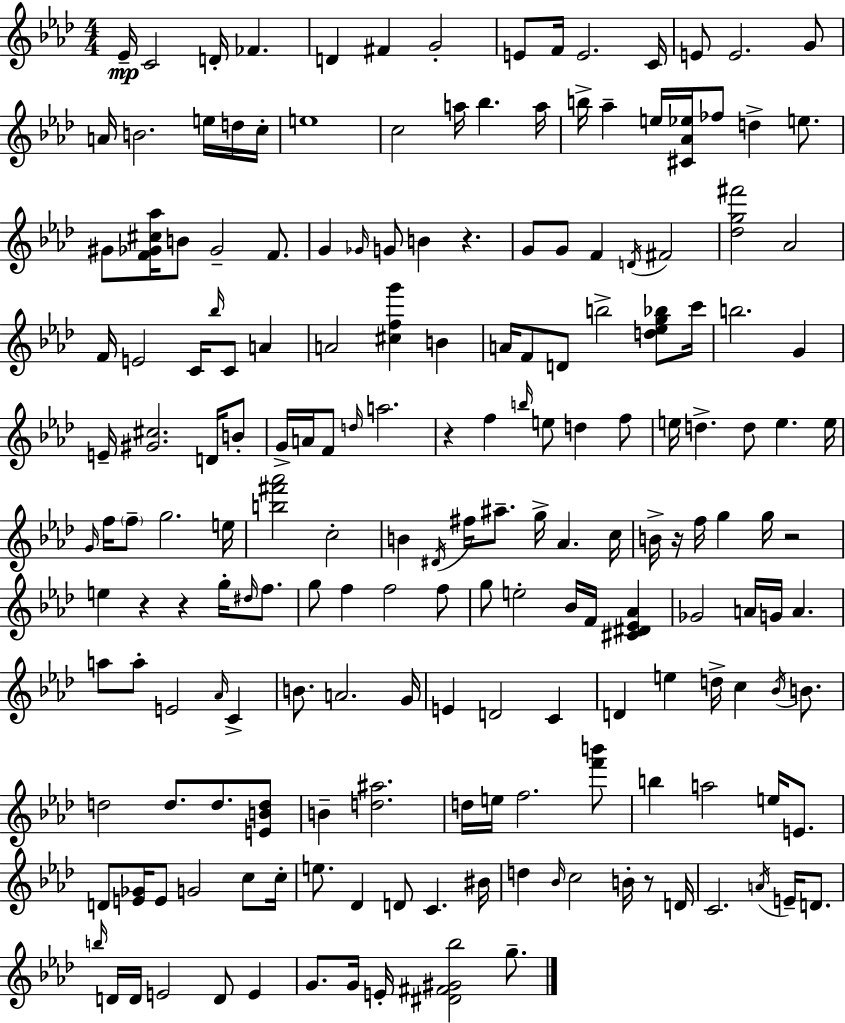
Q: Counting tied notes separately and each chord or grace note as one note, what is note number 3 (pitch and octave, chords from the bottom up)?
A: D4